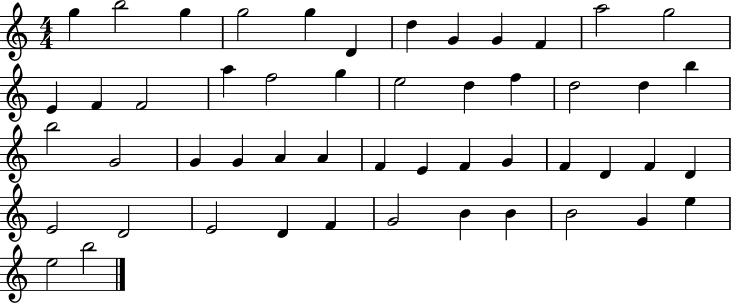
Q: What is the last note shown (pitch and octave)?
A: B5